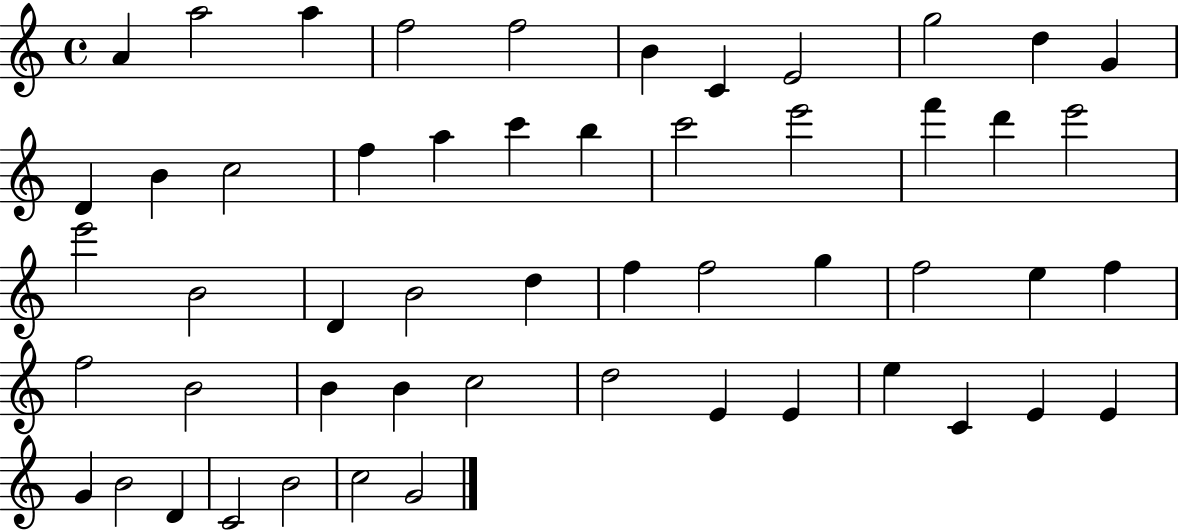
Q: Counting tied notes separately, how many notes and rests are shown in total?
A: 53